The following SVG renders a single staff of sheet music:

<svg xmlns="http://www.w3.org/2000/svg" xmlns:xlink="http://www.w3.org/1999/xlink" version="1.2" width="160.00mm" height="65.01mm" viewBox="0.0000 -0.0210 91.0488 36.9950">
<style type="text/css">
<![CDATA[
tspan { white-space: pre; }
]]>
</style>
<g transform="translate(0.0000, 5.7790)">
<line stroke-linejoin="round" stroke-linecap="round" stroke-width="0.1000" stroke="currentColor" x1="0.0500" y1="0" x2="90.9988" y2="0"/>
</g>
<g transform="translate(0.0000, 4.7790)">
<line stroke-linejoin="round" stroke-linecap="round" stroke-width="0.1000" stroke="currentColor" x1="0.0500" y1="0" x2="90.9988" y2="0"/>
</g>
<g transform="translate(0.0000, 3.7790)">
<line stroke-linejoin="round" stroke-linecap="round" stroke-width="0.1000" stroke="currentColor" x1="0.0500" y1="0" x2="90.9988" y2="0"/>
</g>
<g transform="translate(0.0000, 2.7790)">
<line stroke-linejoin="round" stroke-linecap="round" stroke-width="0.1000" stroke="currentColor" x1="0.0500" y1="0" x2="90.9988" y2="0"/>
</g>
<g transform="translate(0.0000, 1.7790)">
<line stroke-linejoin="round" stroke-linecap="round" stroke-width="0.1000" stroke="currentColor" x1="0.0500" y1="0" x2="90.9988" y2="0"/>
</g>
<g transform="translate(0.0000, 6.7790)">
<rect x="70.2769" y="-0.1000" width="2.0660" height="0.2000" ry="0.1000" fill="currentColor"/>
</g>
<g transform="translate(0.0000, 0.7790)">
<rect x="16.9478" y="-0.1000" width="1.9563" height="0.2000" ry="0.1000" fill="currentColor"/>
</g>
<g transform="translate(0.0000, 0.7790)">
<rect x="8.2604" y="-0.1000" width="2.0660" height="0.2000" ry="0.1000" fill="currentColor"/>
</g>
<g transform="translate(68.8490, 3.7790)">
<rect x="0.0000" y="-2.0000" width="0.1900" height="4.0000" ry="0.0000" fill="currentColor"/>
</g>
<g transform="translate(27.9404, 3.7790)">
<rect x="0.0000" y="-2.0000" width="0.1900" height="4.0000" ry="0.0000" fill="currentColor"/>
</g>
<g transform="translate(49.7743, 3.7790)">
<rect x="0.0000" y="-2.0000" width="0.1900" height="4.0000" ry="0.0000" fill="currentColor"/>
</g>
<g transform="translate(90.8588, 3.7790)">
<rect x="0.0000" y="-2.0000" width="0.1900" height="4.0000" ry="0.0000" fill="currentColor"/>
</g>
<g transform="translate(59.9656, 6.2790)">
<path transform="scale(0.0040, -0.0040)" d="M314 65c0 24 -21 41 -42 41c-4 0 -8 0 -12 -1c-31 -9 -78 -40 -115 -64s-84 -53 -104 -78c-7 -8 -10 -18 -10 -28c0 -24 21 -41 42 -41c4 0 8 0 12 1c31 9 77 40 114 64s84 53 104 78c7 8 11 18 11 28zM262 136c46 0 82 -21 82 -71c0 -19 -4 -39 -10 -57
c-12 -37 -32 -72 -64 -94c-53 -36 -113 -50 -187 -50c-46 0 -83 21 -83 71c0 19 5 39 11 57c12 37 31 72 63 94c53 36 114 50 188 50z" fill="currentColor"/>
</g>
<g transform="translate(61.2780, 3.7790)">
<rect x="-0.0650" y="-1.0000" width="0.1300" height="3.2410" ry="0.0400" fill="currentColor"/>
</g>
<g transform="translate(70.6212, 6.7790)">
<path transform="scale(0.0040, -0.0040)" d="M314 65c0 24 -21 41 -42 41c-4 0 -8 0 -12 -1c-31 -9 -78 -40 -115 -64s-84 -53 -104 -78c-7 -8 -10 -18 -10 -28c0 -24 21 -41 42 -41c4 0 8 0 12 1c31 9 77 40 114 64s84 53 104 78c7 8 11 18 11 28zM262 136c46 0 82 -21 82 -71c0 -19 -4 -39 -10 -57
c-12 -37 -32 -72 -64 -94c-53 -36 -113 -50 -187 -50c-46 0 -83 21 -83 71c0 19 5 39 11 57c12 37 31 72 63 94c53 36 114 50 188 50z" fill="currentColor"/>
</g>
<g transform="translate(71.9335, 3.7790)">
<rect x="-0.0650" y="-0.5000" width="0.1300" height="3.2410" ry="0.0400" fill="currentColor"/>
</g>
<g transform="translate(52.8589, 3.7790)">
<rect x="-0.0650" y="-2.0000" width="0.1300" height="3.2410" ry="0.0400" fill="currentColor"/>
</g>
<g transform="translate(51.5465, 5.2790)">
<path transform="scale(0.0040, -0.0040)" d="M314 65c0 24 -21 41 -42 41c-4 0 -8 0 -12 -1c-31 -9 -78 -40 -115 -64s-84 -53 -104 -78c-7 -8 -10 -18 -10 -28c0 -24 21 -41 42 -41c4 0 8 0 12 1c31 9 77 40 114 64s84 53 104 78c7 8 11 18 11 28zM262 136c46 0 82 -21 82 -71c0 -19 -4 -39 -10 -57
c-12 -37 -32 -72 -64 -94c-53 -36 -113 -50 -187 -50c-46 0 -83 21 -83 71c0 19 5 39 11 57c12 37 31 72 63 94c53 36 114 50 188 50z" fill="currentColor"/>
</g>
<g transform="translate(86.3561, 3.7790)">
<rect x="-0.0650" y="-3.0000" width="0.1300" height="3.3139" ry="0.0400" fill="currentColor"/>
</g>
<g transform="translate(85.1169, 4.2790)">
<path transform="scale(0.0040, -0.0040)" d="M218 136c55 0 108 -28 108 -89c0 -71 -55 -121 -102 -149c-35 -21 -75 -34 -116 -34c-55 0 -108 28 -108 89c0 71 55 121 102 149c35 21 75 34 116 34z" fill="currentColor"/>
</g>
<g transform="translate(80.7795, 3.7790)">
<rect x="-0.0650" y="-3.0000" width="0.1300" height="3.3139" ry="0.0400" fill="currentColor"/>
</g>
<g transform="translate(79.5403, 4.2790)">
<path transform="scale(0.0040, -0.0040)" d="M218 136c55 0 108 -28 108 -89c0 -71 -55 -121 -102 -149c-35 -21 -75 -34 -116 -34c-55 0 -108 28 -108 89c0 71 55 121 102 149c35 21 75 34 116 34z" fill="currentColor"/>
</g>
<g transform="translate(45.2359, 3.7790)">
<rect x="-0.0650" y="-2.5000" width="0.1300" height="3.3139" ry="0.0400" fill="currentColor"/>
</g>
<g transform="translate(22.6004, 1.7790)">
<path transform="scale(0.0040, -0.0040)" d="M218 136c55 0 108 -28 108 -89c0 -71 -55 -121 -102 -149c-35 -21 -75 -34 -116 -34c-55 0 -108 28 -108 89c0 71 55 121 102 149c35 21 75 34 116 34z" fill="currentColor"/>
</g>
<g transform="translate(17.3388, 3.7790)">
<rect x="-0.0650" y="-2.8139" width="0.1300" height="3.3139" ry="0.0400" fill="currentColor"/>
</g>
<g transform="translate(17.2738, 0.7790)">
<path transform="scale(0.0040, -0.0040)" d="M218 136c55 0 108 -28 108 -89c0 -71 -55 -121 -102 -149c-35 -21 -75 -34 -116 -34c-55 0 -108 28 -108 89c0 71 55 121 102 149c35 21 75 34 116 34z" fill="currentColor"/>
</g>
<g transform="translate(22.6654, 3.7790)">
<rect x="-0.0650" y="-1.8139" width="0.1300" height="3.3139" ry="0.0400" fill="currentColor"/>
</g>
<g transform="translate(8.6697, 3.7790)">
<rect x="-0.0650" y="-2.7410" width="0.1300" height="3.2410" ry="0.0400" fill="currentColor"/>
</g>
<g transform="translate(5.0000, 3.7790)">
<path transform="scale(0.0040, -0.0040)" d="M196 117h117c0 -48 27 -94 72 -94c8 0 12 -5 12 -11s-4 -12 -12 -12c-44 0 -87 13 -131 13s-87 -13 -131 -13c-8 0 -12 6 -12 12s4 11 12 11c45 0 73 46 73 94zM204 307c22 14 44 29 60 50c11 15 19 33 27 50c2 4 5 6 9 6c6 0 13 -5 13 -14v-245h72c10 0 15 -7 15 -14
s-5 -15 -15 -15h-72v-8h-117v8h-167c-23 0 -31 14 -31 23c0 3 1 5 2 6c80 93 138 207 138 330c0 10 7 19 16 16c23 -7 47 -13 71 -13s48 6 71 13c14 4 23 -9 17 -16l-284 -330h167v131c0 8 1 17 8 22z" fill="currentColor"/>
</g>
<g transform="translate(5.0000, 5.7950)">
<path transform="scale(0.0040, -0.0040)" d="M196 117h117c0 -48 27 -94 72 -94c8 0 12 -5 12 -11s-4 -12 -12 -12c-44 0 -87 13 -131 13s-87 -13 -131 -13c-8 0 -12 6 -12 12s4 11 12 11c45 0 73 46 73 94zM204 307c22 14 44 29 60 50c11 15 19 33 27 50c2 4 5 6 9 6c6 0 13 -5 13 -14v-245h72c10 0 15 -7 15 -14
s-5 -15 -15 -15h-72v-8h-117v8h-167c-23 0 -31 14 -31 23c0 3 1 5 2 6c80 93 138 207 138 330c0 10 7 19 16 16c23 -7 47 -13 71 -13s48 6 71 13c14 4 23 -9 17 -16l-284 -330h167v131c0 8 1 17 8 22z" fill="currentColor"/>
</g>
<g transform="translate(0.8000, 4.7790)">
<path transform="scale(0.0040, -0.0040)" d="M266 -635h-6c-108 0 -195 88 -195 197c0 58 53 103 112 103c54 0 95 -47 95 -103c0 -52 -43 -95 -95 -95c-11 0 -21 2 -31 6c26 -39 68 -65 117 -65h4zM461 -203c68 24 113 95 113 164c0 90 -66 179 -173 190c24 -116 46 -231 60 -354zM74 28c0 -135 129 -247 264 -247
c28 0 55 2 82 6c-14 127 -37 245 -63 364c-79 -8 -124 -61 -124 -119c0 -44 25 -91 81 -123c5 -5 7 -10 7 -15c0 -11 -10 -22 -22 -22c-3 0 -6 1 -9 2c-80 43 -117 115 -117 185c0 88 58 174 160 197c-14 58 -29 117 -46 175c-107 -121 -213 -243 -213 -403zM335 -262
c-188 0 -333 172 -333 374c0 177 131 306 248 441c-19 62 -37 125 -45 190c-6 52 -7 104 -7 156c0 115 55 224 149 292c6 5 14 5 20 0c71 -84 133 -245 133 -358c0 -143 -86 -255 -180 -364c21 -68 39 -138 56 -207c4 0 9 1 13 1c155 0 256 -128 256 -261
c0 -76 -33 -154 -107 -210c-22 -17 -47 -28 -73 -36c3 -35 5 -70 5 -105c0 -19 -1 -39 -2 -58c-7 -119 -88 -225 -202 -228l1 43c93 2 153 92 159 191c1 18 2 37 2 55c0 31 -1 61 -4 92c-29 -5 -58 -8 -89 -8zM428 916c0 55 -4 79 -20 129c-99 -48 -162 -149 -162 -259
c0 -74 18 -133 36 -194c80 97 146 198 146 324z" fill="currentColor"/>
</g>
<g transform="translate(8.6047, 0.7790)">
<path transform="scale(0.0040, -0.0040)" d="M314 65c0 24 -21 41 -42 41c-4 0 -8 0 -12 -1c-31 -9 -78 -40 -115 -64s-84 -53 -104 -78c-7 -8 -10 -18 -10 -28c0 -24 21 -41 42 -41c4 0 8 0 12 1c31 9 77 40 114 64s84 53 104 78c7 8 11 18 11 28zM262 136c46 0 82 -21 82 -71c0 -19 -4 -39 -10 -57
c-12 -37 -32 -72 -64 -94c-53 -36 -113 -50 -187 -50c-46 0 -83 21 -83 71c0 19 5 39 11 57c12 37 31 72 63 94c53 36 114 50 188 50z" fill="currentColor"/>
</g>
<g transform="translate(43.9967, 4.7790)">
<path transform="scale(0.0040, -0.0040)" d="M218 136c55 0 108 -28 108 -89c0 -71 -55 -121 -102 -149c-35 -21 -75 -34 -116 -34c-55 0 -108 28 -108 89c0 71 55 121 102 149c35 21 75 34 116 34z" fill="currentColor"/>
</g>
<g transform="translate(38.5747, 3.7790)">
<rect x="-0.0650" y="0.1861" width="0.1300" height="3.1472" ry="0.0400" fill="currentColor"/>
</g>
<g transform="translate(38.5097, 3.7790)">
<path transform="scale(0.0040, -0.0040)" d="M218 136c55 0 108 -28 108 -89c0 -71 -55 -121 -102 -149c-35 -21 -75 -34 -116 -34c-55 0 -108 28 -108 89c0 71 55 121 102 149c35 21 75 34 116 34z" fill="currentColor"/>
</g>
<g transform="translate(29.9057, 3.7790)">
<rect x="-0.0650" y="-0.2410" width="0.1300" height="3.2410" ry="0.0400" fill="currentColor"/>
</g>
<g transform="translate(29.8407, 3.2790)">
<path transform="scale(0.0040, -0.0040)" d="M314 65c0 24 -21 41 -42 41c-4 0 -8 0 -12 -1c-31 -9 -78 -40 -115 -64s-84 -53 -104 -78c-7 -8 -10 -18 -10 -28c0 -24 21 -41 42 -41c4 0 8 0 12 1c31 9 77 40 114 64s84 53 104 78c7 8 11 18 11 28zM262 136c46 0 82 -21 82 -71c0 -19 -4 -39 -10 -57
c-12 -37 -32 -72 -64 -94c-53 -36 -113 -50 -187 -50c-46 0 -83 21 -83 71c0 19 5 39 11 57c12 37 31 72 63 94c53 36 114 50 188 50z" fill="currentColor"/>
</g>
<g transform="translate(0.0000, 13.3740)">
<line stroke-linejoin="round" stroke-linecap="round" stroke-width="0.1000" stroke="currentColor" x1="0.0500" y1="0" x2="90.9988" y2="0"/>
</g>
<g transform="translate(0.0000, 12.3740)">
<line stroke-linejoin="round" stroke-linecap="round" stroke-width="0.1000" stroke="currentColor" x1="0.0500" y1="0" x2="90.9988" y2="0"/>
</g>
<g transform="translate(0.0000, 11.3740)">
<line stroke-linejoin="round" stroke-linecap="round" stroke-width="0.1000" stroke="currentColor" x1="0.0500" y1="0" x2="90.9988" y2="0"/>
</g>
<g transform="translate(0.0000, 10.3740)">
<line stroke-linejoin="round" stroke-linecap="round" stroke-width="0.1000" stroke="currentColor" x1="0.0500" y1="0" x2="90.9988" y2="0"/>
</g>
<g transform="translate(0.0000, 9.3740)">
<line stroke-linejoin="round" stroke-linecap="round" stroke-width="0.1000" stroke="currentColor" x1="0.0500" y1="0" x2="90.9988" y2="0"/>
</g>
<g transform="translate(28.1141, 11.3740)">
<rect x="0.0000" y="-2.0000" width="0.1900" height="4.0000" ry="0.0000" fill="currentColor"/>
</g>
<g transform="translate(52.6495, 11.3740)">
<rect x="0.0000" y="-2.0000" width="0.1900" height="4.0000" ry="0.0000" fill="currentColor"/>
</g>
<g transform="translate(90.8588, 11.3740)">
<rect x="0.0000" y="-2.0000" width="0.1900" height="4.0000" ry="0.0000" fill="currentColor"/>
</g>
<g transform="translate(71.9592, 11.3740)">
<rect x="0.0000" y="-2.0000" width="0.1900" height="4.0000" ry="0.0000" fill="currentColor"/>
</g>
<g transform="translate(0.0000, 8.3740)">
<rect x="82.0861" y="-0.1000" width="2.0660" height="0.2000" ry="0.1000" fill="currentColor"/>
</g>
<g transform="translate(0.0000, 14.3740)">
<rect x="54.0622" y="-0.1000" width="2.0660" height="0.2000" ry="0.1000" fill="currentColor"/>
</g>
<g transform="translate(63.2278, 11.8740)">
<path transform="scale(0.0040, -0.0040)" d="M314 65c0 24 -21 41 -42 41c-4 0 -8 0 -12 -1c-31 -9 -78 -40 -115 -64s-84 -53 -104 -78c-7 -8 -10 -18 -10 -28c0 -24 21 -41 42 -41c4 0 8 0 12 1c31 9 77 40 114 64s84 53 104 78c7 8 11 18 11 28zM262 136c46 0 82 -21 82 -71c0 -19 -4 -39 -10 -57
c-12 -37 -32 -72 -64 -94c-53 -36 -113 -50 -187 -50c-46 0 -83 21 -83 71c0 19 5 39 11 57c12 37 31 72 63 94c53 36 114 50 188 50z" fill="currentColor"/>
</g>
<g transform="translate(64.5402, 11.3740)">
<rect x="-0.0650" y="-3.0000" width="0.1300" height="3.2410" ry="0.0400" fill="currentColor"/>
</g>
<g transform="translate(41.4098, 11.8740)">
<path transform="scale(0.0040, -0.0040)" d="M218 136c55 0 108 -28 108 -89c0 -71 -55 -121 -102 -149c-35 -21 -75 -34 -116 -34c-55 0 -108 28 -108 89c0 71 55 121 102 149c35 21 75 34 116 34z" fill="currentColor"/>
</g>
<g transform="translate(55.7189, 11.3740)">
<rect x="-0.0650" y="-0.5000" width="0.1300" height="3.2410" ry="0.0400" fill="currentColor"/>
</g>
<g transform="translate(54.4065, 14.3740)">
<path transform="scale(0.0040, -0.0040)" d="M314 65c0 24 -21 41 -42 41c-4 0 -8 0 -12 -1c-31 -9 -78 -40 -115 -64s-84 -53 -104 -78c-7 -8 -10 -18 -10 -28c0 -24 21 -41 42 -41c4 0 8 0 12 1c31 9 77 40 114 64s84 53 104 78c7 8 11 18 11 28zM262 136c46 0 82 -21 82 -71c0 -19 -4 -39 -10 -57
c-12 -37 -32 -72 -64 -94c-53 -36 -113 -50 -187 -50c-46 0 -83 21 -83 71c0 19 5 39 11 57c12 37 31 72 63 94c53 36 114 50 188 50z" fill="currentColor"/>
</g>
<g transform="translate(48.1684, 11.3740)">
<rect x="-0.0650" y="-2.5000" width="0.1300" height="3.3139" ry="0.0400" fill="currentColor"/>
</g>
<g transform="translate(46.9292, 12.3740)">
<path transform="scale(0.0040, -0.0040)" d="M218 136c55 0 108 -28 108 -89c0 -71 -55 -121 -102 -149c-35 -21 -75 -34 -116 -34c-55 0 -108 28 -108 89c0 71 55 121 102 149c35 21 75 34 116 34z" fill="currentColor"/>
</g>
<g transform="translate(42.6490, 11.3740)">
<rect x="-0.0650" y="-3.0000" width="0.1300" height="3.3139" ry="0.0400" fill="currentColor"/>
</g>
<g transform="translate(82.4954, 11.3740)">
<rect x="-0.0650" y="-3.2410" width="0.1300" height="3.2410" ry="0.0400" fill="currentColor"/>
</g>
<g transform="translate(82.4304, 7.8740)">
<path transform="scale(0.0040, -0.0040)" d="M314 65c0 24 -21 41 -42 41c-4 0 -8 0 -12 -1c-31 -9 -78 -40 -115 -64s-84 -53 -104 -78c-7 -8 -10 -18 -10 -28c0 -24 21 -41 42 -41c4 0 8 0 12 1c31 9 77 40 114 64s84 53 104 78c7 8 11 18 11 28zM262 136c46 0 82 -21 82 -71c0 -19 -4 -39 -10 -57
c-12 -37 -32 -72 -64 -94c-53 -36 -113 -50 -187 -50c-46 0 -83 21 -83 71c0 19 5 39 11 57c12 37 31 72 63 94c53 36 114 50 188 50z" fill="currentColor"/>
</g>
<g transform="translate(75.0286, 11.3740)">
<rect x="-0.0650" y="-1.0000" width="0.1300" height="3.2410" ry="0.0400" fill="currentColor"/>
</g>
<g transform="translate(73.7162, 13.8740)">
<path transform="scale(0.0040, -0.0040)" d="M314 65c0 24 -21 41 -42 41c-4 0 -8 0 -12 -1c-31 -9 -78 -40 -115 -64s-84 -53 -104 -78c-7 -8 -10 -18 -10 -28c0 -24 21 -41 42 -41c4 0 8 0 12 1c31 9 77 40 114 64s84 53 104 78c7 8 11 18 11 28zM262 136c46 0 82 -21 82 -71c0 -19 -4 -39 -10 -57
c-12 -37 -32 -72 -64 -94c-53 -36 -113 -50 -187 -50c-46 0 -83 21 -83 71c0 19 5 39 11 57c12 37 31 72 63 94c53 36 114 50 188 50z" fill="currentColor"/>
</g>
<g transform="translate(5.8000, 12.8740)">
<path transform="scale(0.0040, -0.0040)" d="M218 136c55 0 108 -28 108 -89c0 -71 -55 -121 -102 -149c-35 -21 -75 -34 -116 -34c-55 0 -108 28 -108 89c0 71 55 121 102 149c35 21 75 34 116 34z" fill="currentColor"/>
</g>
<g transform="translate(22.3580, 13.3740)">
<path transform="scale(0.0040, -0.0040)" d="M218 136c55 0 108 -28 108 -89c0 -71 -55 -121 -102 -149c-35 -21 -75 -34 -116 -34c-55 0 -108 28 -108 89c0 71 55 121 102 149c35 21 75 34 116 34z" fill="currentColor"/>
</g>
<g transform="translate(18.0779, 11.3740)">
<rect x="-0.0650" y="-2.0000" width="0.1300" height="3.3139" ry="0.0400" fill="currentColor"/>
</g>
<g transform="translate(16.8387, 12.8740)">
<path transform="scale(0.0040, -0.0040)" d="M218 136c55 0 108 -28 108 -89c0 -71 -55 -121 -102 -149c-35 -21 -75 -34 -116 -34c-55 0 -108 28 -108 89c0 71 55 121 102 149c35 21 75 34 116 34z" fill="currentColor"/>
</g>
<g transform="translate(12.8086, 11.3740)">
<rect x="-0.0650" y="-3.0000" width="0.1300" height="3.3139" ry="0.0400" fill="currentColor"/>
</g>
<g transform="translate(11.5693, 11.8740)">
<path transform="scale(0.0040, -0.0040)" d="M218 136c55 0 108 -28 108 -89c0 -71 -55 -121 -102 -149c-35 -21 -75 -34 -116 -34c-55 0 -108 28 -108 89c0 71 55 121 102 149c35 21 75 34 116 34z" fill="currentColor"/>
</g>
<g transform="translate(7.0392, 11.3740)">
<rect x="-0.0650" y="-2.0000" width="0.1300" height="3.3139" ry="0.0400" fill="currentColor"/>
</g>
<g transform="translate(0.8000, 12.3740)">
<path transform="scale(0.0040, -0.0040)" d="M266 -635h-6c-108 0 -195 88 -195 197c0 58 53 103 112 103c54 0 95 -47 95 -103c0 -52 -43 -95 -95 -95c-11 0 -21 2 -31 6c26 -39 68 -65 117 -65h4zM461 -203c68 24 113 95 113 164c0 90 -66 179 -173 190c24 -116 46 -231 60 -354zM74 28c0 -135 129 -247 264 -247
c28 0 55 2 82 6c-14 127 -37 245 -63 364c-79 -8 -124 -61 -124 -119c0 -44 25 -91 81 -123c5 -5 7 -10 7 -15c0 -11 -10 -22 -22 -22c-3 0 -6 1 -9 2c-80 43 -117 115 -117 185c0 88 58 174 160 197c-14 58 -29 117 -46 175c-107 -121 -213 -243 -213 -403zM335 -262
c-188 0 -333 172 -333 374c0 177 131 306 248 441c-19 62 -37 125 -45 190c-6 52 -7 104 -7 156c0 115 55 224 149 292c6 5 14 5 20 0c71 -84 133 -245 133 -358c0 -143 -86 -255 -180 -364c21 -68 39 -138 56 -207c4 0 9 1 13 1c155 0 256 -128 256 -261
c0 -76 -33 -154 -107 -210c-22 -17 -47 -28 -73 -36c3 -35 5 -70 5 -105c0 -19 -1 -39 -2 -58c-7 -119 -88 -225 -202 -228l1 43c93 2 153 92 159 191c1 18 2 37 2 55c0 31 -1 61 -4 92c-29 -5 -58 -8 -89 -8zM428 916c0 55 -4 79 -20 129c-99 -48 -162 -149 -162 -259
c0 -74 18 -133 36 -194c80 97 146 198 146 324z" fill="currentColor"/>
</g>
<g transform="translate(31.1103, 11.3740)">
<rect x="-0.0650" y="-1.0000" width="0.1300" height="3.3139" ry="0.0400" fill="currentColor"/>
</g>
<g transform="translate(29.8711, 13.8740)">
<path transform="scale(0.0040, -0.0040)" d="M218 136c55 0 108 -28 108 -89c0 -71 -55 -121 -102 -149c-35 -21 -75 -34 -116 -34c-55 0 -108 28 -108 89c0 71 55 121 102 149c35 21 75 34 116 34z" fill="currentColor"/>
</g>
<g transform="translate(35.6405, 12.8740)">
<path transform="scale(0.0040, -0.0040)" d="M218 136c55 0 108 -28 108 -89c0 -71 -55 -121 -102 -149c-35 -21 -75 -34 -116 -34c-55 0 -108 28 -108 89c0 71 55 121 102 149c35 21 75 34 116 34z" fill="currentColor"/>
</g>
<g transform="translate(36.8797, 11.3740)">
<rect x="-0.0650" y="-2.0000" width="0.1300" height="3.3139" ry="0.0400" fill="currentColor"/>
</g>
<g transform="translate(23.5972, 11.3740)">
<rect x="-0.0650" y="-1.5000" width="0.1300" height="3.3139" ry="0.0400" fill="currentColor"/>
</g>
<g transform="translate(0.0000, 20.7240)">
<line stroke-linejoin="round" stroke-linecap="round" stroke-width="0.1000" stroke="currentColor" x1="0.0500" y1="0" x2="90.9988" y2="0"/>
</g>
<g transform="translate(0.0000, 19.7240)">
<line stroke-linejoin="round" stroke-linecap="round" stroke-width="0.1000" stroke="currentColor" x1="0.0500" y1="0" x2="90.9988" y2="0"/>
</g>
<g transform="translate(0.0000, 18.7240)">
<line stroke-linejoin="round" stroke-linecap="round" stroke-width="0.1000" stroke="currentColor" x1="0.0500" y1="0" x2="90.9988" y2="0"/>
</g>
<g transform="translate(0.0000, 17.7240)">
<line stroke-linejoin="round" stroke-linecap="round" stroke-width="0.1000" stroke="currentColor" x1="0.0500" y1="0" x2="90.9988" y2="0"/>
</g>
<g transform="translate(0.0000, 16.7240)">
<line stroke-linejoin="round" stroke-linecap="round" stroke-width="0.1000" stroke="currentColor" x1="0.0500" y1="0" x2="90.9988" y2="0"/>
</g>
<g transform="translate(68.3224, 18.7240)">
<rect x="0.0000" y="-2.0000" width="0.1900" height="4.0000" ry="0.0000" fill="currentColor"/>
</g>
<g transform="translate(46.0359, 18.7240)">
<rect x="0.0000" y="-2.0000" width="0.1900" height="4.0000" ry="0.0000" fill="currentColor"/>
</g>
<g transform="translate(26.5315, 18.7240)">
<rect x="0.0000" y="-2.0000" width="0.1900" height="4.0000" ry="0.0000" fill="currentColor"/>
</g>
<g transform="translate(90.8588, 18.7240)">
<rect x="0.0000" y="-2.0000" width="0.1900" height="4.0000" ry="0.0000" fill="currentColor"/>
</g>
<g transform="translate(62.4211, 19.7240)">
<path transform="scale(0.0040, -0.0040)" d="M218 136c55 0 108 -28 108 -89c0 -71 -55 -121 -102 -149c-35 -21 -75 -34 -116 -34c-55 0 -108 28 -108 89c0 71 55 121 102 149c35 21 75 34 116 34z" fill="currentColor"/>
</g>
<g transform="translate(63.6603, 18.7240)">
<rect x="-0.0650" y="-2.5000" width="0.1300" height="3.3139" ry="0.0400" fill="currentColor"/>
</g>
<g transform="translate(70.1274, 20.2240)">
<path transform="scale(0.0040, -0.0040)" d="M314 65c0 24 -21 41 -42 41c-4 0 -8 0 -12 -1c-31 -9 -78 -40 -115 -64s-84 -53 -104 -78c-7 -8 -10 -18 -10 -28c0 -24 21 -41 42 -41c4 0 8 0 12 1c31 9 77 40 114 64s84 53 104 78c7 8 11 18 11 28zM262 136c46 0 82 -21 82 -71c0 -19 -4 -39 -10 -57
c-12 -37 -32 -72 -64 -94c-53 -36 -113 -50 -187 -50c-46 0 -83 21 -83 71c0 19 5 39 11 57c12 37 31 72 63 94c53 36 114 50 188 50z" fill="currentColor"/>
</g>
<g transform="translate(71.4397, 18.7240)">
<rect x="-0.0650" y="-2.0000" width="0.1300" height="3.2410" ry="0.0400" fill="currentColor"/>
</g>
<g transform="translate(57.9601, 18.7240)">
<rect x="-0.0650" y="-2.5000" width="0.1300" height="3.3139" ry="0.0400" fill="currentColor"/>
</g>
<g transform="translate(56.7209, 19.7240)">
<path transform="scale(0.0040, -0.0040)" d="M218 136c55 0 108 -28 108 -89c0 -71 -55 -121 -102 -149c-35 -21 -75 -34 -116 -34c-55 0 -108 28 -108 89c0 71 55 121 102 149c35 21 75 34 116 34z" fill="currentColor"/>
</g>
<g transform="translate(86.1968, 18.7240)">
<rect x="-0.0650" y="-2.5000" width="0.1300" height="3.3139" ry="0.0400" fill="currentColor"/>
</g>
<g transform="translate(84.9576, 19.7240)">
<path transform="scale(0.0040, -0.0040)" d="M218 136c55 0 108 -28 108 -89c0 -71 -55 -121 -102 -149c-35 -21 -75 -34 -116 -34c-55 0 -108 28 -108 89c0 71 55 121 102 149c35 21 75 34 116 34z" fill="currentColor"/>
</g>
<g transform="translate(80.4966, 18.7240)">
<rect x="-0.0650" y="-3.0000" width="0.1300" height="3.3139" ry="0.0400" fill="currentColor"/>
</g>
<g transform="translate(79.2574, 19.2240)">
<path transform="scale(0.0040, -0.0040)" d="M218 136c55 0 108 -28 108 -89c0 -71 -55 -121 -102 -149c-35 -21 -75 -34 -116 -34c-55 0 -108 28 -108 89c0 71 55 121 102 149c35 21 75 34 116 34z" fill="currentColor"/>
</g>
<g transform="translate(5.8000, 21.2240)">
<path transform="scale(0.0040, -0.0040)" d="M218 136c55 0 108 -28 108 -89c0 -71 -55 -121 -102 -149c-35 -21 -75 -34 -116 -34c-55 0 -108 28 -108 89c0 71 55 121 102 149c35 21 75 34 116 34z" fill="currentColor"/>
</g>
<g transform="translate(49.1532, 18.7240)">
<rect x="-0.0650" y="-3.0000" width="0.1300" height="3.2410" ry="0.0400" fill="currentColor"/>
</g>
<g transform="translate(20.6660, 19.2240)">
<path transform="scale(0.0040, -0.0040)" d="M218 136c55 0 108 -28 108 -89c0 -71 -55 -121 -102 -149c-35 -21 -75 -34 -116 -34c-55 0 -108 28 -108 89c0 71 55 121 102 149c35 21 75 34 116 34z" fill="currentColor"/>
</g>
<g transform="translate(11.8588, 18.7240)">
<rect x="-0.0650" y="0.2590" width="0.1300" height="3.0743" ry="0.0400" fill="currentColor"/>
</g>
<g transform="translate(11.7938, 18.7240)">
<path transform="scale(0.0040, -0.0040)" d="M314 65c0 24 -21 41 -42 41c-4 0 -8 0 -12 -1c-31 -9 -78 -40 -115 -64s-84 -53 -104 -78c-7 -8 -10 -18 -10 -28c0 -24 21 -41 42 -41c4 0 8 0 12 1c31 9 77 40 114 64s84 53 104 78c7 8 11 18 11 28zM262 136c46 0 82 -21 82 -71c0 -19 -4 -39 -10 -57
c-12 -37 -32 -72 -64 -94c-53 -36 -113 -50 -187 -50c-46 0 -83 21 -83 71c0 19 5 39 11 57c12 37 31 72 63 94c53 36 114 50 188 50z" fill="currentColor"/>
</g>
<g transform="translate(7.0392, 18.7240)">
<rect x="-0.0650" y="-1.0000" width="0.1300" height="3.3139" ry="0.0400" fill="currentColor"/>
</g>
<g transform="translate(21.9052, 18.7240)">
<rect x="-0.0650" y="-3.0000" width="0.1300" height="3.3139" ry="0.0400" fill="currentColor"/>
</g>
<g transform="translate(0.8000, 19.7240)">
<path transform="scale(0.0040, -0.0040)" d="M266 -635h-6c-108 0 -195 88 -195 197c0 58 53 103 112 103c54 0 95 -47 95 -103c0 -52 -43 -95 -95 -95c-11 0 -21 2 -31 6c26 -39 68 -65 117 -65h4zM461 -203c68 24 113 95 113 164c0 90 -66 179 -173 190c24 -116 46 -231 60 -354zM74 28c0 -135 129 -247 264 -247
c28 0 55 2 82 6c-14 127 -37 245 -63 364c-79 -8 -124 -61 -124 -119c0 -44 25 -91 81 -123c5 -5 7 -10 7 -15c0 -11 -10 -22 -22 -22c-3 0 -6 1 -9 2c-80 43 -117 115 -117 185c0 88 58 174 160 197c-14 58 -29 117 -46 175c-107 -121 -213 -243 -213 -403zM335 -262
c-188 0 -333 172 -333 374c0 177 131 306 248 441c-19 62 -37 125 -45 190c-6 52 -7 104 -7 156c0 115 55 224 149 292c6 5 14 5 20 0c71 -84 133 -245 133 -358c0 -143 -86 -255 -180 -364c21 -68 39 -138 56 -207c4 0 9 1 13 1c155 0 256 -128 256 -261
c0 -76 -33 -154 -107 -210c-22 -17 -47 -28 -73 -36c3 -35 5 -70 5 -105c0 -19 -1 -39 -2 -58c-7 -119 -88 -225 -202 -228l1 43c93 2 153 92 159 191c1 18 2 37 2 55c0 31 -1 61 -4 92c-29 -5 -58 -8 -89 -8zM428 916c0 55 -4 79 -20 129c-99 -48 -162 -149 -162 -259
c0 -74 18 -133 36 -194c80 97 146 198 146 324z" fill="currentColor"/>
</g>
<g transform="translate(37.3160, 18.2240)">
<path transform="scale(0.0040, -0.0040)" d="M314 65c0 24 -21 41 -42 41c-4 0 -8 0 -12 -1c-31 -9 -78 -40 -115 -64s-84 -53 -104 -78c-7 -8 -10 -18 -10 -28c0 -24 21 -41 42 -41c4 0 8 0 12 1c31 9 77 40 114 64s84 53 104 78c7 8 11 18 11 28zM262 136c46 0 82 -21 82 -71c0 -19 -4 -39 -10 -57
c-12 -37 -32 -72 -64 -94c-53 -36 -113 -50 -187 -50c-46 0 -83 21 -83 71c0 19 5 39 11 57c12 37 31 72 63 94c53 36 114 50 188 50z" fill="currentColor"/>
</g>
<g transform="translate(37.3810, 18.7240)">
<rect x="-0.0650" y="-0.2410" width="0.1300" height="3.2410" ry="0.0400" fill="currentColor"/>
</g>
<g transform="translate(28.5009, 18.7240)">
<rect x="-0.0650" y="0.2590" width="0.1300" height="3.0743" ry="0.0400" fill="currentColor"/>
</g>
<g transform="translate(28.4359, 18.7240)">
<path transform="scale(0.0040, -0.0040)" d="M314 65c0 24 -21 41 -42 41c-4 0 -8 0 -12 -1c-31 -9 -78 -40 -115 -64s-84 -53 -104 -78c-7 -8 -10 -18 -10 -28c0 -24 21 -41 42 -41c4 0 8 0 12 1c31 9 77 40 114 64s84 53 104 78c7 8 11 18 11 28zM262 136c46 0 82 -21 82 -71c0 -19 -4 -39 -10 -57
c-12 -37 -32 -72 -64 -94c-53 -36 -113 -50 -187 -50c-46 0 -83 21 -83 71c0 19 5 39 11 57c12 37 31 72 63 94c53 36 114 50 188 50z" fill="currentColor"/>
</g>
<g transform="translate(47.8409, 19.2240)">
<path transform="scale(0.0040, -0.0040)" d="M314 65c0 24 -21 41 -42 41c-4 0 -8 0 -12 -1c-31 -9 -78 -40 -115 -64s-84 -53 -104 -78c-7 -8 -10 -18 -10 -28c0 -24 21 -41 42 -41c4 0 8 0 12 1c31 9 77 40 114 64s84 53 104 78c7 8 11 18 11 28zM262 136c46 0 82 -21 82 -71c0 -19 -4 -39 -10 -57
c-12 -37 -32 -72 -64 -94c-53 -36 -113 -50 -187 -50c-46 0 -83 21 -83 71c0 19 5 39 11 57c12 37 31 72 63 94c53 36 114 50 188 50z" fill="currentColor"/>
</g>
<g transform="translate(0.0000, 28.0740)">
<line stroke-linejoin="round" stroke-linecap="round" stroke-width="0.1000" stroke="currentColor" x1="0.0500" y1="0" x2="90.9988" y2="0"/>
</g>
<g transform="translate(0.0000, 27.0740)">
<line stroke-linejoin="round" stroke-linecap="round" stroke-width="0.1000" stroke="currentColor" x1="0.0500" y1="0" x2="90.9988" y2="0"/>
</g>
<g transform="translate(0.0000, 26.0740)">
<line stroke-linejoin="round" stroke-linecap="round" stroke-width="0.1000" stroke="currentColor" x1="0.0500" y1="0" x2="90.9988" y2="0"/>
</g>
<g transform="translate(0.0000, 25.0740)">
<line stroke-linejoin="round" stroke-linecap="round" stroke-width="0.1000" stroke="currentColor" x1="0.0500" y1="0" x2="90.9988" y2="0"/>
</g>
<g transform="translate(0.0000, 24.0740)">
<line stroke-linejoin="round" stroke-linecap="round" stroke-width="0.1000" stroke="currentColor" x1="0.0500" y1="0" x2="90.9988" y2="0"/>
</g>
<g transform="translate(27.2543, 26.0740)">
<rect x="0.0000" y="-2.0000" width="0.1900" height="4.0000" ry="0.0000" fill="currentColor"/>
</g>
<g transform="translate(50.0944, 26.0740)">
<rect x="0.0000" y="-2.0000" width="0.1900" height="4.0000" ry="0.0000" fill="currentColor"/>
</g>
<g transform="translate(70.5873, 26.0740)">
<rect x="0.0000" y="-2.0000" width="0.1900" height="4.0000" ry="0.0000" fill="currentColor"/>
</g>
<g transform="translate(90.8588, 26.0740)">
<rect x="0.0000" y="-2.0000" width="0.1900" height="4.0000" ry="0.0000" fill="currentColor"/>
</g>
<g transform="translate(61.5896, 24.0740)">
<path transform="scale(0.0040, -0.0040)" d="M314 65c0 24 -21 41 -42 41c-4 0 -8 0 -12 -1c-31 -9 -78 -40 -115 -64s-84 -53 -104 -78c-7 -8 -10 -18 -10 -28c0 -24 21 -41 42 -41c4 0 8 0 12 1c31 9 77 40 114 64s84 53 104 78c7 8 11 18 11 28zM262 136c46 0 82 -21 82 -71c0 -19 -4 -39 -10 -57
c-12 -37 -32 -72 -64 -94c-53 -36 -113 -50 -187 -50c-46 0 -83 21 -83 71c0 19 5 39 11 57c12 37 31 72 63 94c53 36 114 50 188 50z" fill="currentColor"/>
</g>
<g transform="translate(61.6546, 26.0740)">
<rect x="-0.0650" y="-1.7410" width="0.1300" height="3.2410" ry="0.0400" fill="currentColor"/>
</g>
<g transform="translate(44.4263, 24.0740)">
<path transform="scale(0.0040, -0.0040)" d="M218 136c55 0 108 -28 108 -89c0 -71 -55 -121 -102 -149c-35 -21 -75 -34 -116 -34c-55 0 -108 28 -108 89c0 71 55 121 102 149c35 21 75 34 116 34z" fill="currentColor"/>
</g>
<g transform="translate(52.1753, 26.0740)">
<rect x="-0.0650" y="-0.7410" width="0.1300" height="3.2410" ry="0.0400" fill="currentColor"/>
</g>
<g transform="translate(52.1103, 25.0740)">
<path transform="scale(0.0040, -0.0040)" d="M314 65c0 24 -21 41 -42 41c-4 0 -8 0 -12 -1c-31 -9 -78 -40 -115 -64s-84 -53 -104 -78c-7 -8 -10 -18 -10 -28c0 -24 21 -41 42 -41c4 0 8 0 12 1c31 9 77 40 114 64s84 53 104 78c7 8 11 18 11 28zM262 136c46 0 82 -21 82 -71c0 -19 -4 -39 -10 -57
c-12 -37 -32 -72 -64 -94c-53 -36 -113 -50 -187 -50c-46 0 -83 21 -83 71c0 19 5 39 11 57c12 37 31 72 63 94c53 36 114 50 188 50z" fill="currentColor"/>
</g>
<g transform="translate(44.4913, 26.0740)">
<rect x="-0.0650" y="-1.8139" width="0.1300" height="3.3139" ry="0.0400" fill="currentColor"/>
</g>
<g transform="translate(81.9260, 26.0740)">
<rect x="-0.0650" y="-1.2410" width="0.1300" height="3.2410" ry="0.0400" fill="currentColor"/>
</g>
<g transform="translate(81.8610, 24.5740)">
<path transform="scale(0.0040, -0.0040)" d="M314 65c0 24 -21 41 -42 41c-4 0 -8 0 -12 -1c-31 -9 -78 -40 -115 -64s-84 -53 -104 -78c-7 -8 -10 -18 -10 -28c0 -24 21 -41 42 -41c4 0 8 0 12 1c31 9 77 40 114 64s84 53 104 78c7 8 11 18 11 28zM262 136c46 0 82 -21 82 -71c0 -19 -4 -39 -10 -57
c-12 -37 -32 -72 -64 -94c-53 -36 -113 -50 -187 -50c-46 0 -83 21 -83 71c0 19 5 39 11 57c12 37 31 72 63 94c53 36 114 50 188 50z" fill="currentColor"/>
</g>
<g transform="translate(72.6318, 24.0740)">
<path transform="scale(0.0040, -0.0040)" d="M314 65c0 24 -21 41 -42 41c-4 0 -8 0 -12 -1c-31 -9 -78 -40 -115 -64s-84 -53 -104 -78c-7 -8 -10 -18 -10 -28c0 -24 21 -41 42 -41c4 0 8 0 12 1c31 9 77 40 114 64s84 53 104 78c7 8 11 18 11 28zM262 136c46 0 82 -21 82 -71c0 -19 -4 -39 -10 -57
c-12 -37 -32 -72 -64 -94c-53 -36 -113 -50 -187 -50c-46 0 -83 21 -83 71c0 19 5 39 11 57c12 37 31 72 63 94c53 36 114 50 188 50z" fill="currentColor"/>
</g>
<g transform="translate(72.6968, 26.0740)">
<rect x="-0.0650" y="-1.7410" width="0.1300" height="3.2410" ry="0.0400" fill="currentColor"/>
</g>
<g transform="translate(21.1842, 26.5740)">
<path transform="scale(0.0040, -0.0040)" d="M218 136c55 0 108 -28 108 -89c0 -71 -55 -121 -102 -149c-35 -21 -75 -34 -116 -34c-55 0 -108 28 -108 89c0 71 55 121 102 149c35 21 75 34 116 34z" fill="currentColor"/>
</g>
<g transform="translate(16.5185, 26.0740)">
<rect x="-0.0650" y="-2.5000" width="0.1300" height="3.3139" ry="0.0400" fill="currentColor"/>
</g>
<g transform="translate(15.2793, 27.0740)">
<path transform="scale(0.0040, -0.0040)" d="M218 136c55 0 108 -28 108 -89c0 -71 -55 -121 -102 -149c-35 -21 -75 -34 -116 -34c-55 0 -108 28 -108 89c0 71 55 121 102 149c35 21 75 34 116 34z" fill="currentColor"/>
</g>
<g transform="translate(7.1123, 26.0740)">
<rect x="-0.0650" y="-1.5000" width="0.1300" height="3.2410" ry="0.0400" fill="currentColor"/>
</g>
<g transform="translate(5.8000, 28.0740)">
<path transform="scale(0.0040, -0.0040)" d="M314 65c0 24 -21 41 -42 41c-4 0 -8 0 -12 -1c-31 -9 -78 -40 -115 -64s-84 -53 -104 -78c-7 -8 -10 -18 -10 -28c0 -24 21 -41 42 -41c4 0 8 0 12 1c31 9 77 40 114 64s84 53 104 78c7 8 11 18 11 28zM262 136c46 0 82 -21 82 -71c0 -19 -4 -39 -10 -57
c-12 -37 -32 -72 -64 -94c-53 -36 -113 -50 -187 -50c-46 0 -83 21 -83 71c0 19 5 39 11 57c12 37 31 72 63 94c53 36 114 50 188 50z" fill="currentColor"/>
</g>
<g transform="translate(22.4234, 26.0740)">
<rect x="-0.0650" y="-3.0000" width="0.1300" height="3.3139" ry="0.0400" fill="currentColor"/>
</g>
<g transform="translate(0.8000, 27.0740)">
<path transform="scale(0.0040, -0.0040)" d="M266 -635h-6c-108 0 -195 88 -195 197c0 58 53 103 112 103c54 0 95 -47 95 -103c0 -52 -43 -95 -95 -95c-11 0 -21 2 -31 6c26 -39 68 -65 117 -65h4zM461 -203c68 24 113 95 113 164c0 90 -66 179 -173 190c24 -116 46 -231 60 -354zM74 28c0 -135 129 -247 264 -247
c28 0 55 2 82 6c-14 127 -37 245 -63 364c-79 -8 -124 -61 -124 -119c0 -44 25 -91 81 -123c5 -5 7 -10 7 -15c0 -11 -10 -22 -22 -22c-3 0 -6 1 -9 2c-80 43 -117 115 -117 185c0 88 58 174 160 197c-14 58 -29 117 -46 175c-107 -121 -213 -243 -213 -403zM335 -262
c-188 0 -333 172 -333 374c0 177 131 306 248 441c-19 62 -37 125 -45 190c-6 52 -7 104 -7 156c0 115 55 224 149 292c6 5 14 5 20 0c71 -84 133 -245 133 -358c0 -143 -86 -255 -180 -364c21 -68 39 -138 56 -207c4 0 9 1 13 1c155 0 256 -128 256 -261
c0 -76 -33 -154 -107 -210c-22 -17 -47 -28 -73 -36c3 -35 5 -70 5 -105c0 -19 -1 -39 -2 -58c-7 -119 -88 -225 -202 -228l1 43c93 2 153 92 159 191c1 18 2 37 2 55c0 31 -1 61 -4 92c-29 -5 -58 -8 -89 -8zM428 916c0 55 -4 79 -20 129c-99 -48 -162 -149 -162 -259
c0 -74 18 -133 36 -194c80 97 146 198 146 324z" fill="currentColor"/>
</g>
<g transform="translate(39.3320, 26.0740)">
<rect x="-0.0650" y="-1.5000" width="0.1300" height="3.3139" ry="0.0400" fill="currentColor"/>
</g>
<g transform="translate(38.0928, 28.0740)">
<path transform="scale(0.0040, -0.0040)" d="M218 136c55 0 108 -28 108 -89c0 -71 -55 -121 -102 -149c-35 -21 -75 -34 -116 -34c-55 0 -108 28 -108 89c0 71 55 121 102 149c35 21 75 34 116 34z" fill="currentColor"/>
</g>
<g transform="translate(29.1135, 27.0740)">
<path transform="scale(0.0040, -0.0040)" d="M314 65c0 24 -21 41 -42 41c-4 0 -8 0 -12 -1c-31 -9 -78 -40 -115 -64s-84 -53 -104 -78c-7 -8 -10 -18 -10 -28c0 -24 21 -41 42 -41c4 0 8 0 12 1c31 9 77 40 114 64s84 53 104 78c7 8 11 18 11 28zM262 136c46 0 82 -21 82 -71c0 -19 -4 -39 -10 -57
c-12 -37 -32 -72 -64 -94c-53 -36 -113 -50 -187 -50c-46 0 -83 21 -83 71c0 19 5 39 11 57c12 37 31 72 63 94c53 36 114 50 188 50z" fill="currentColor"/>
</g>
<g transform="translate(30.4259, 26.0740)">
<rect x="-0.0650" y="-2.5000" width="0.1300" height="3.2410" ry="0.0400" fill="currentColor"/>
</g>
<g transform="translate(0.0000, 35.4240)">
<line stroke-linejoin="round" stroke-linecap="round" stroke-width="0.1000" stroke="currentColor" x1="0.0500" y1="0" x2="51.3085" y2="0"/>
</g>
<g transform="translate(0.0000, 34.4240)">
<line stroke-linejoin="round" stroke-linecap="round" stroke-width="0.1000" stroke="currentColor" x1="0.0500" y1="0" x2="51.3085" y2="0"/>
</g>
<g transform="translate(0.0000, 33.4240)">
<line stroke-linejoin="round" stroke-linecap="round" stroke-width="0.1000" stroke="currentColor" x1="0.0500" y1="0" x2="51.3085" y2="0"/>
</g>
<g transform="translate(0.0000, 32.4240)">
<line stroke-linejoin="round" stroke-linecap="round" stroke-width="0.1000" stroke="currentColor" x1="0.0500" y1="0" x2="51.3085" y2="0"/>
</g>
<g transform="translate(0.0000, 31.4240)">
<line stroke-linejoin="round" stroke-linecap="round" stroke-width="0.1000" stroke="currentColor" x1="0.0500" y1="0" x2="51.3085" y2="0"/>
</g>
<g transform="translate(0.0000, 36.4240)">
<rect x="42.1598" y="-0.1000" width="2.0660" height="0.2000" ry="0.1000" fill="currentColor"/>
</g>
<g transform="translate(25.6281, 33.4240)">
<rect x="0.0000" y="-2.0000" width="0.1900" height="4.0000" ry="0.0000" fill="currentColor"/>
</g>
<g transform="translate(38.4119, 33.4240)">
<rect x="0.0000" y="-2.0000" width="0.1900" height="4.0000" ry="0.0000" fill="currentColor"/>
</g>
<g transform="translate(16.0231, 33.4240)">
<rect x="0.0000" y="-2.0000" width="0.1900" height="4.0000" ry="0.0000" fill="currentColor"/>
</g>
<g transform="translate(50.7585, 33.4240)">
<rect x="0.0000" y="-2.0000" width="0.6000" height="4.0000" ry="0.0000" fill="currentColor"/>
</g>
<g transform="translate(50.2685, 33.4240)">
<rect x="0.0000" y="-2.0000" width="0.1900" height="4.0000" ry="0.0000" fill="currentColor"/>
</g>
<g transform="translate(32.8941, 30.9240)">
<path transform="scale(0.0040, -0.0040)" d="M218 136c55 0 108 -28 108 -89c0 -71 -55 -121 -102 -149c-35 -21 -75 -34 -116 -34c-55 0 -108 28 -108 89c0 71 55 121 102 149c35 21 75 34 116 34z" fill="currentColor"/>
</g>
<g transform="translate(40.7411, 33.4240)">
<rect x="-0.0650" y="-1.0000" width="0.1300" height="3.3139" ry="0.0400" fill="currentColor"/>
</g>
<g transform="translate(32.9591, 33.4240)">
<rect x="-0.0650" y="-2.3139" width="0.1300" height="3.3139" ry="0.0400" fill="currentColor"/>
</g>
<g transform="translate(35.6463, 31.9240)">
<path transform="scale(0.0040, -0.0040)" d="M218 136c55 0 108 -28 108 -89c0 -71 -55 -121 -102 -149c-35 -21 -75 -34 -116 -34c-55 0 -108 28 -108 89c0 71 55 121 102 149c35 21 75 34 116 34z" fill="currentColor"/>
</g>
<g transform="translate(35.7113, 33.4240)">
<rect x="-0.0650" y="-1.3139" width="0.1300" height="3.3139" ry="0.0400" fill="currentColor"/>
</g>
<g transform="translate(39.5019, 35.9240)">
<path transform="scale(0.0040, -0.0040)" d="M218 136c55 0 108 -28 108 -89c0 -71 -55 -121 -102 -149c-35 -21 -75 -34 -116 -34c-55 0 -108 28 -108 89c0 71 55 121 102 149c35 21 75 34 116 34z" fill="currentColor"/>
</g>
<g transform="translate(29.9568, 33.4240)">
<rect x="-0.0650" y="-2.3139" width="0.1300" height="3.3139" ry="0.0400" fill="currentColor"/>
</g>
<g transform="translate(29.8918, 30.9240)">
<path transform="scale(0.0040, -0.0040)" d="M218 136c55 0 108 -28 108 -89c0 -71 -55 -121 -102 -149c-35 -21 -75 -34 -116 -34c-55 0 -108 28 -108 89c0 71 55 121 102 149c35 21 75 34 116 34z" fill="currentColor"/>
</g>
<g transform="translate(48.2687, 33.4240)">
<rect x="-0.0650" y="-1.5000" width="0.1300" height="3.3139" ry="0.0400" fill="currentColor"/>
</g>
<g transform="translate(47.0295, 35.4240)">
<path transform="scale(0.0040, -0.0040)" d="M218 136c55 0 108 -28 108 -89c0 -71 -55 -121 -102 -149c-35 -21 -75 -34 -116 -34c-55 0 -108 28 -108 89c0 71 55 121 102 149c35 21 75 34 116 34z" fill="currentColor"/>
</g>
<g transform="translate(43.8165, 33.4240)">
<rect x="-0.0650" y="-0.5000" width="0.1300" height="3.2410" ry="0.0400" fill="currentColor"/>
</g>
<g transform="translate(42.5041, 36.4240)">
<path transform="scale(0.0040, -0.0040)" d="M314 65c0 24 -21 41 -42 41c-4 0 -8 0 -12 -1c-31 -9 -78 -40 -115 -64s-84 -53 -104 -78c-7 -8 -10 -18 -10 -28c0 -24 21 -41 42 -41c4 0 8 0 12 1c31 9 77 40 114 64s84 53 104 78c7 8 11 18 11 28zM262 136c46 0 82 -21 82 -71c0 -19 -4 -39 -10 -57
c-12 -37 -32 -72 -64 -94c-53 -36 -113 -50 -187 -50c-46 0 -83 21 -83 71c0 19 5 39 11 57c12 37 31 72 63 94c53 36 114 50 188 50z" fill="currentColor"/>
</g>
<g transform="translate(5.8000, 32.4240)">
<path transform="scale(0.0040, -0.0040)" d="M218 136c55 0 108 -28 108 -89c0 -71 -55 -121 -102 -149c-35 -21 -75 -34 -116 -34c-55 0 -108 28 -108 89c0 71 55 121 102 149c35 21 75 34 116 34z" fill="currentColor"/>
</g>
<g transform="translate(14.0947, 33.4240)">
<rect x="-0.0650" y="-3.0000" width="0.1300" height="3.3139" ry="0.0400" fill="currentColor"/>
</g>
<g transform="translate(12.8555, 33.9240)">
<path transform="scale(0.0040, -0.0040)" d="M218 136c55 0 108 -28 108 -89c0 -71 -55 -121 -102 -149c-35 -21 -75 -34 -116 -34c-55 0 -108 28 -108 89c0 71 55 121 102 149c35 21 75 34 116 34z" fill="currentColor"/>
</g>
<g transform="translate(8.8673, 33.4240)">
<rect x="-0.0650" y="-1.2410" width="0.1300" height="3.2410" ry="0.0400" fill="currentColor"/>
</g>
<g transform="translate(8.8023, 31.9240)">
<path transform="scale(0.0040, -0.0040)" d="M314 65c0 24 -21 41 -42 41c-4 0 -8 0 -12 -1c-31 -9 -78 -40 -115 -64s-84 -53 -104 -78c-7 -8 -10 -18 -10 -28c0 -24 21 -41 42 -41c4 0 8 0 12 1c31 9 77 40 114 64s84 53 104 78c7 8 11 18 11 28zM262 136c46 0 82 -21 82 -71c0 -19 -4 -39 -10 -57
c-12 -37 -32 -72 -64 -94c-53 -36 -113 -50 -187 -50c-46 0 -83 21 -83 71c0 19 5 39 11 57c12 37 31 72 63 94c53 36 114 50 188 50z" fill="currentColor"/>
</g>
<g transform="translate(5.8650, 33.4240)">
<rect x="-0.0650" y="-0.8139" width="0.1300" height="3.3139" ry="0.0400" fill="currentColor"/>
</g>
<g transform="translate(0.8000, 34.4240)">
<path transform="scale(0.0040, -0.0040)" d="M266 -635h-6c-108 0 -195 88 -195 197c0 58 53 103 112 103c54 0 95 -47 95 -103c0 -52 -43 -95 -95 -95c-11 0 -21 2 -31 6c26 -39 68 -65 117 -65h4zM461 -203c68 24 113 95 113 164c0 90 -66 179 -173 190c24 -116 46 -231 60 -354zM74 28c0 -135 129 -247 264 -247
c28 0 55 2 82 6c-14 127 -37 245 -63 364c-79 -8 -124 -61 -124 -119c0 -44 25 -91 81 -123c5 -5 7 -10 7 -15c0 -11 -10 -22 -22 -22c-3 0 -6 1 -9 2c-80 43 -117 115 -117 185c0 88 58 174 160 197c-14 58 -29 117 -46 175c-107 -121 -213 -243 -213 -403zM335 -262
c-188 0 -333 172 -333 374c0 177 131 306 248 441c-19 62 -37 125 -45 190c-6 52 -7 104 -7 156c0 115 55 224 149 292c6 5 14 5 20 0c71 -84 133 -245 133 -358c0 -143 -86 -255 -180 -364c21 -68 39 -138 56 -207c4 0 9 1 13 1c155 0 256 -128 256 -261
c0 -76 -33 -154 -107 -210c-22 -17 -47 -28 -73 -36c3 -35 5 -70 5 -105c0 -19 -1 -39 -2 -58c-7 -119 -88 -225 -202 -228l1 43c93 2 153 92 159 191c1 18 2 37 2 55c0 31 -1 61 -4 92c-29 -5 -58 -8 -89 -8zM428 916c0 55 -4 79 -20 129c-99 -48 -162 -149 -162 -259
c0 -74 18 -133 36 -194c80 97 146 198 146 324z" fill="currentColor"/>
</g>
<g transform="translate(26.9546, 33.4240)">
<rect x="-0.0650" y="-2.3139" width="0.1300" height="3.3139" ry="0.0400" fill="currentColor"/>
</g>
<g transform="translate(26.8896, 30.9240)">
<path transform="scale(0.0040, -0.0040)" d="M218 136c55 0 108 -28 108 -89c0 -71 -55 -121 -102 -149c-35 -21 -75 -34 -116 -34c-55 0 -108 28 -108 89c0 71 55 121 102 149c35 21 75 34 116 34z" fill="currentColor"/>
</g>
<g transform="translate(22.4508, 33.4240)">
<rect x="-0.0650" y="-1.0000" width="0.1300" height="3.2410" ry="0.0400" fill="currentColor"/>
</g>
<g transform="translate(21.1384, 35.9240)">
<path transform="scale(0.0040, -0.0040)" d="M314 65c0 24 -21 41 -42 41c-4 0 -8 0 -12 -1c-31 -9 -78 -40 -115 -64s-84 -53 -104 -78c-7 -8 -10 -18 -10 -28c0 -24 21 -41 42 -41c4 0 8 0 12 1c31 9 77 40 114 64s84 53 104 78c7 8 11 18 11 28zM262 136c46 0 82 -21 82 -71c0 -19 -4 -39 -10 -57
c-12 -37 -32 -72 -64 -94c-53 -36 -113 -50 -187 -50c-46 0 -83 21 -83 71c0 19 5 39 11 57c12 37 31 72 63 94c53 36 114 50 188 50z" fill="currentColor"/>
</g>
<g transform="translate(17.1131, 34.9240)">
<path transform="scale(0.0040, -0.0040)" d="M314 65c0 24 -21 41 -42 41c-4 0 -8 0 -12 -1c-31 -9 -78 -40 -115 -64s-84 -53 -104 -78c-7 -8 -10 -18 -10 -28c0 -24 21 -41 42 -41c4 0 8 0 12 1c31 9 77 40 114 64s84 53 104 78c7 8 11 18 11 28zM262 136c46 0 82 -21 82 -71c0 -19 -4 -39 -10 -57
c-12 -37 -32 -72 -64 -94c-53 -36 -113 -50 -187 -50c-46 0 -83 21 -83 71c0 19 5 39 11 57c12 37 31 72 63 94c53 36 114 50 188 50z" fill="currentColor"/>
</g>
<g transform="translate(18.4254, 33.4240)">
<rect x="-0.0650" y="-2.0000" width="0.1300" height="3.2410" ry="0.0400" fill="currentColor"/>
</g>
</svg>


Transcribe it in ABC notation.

X:1
T:
M:4/4
L:1/8
K:C
a4 a2 f2 | c4 B2 G2 | F4 D4 | C4 A2 A2 |
F2 A2 F2 E2 | D2 F2 A2 G2 | C4 A4 | D4 b4 |
D2 B4 A2 | B4 c4 | A4 G2 G2 | F4 A2 G2 |
E4 G2 A2 | G4 E2 f2 | d4 f4 | f4 e4 |
d2 e4 A2 | F4 D4 | g2 g2 g2 e2 | D2 C4 E2 |]